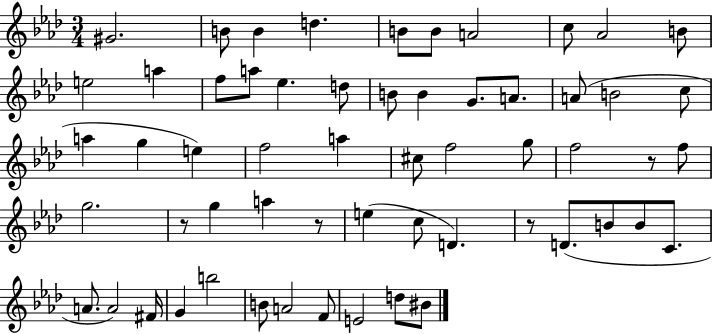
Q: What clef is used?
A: treble